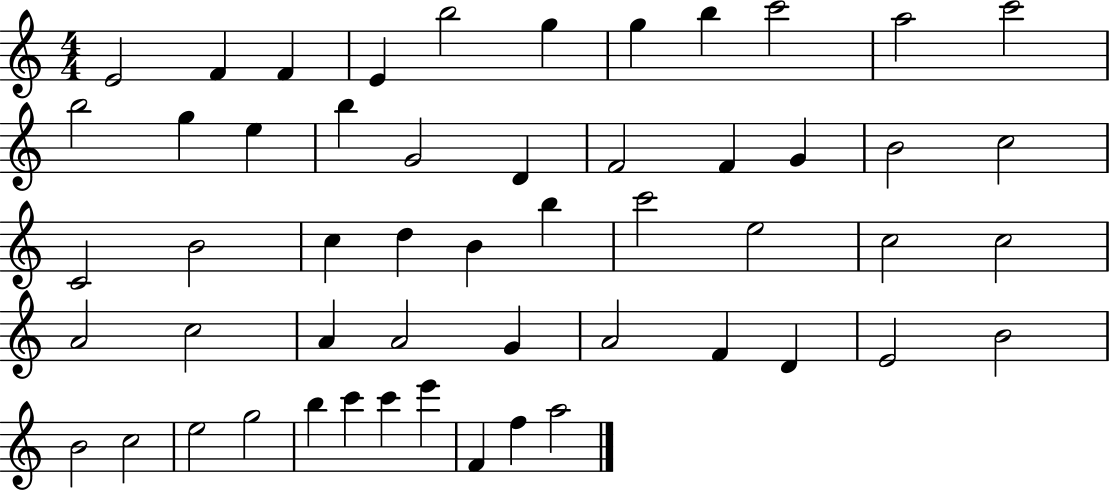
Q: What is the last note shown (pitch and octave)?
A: A5